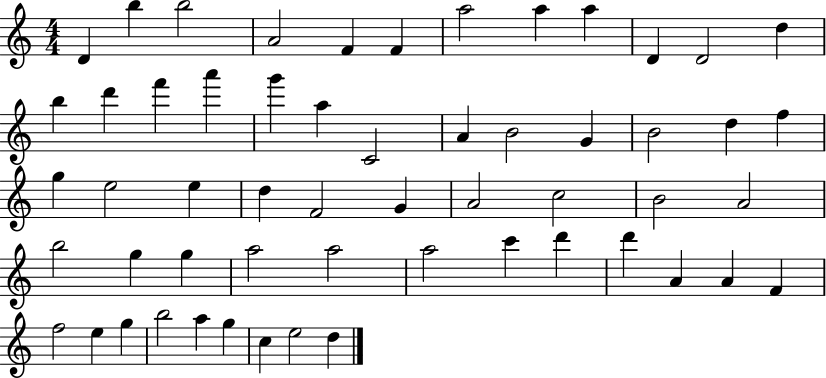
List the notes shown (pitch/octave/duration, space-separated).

D4/q B5/q B5/h A4/h F4/q F4/q A5/h A5/q A5/q D4/q D4/h D5/q B5/q D6/q F6/q A6/q G6/q A5/q C4/h A4/q B4/h G4/q B4/h D5/q F5/q G5/q E5/h E5/q D5/q F4/h G4/q A4/h C5/h B4/h A4/h B5/h G5/q G5/q A5/h A5/h A5/h C6/q D6/q D6/q A4/q A4/q F4/q F5/h E5/q G5/q B5/h A5/q G5/q C5/q E5/h D5/q